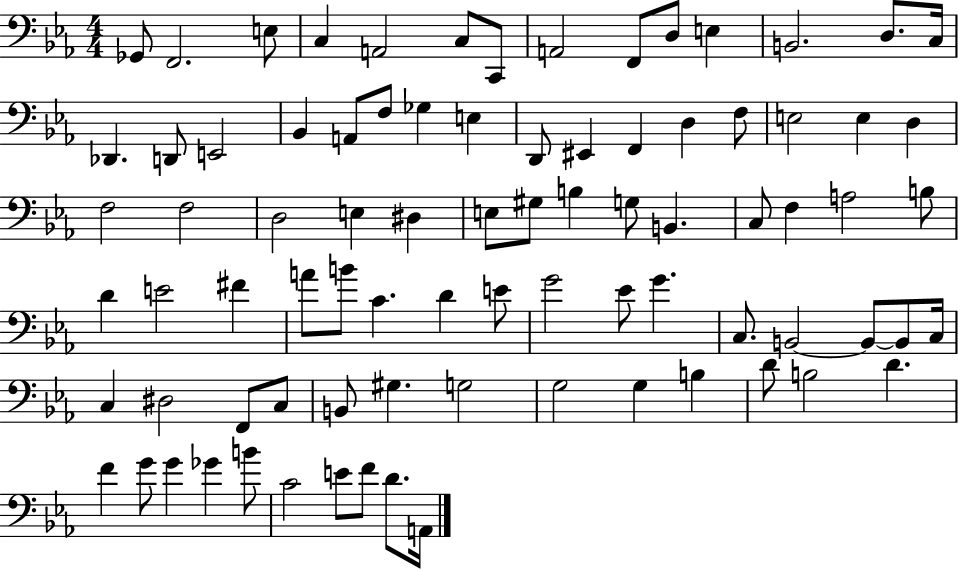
Gb2/e F2/h. E3/e C3/q A2/h C3/e C2/e A2/h F2/e D3/e E3/q B2/h. D3/e. C3/s Db2/q. D2/e E2/h Bb2/q A2/e F3/e Gb3/q E3/q D2/e E#2/q F2/q D3/q F3/e E3/h E3/q D3/q F3/h F3/h D3/h E3/q D#3/q E3/e G#3/e B3/q G3/e B2/q. C3/e F3/q A3/h B3/e D4/q E4/h F#4/q A4/e B4/e C4/q. D4/q E4/e G4/h Eb4/e G4/q. C3/e. B2/h B2/e B2/e C3/s C3/q D#3/h F2/e C3/e B2/e G#3/q. G3/h G3/h G3/q B3/q D4/e B3/h D4/q. F4/q G4/e G4/q Gb4/q B4/e C4/h E4/e F4/e D4/e. A2/s